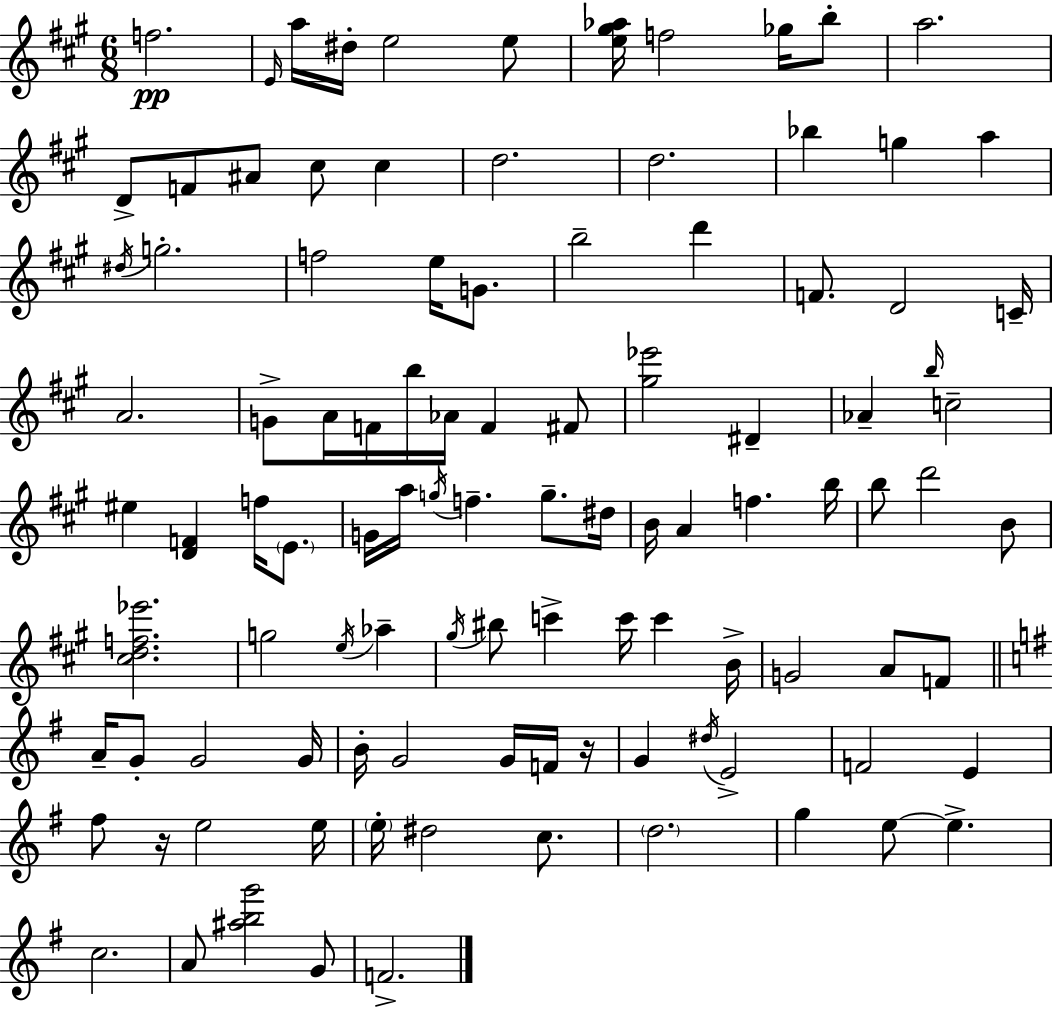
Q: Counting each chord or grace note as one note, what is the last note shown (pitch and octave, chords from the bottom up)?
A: F4